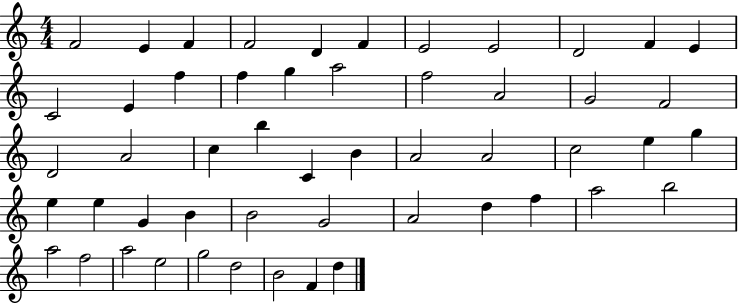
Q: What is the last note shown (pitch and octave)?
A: D5